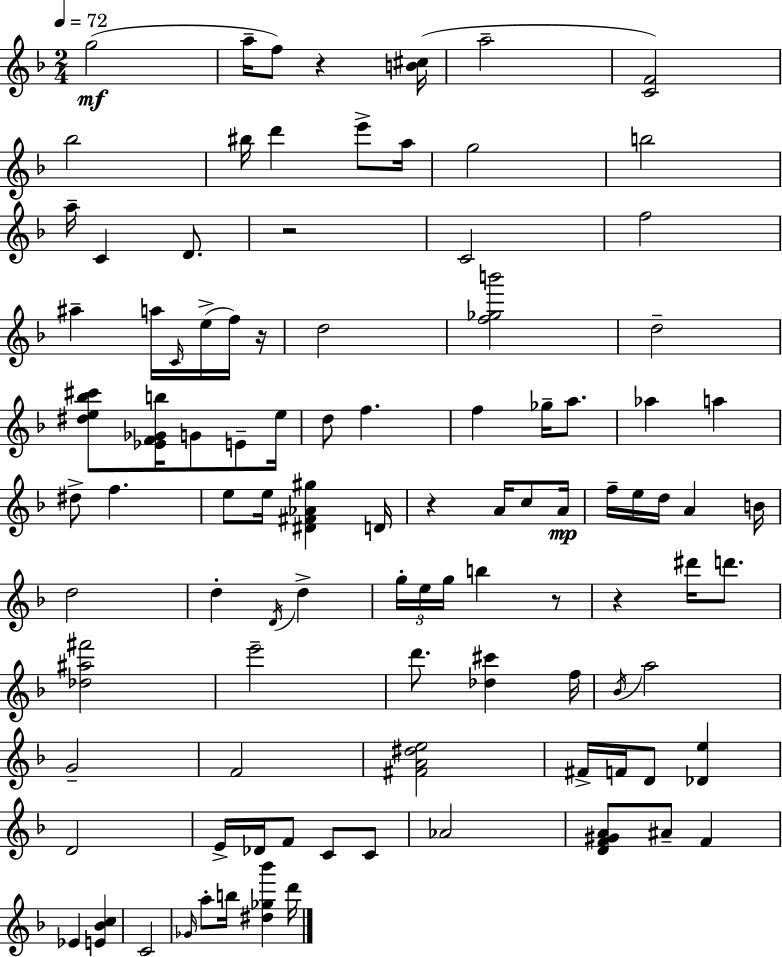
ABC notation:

X:1
T:
M:2/4
L:1/8
Q:1/4=72
K:Dm
(!mf!g4 | !tenuto!a/2 f) z2 ([=B^c]/2 | !tenuto!a4 | [CF]4) |
b4 | ^b/2 d'2 !accent!e' a/2 | g4 | =b4 |
!tenuto!a/2 C2 D3/2 | z4 | C4 | f4 |
!tenuto!^a2 =a/2 {C/2} (!accent!e/2 f/2) z/2 | d4 | [f_g=b']4 | !tenuto!d4 |
[^deb^c'] [_EF_G=b]/2 =G !tenuto!=E =e/2 | d f3 | f2 !tenuto!_g/2 a3/2 | _a2 =a2 |
!accent!^d f3 | e e/2 [^D^F_A^g]2 =D/2 | z2 A/2 c !mp!A/2 | !tenuto!f/2 e/2 d/2 A2 =B/2 |
d4 | .d2 {/D/2} !accent!d2 | (3.g/2 e/2 g/2 =b2 z | z2 ^d'/2 =d'3/2 |
[_d^a^f']4 | !tenuto!e'4 | d'3/2 [_d^c']2 f/2 | {/B/2} a4 |
!tenuto!G4 | F4 | [^FA^de]4 | !accent!^F/2 =F/2 D [_De]2 |
D4 | !accent!E/2 _D/2 F C C | _A4 | [DF^GA] !tenuto!^A F2 |
_E2 [=EBc]2 | C4 | {_G/2} .a =b/2 [^d_g_b']2 =d'/2 |]